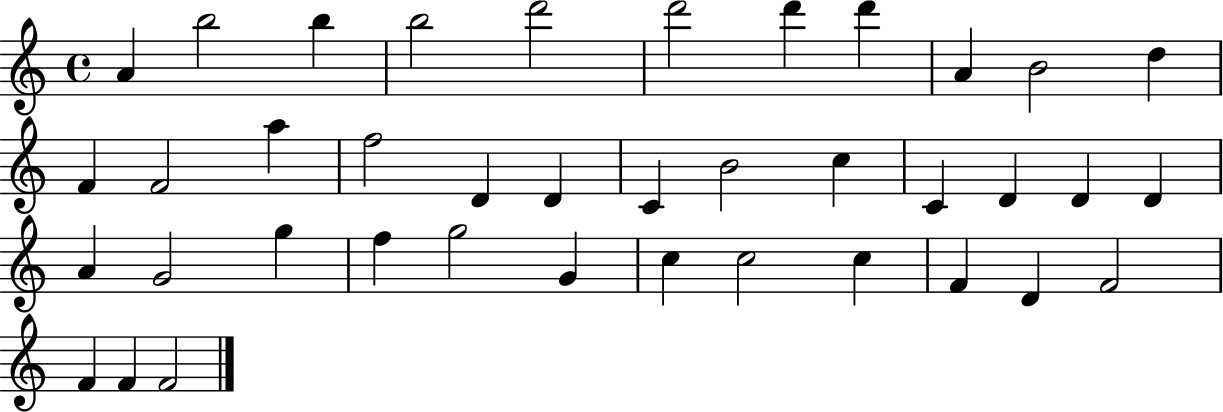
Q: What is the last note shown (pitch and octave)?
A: F4